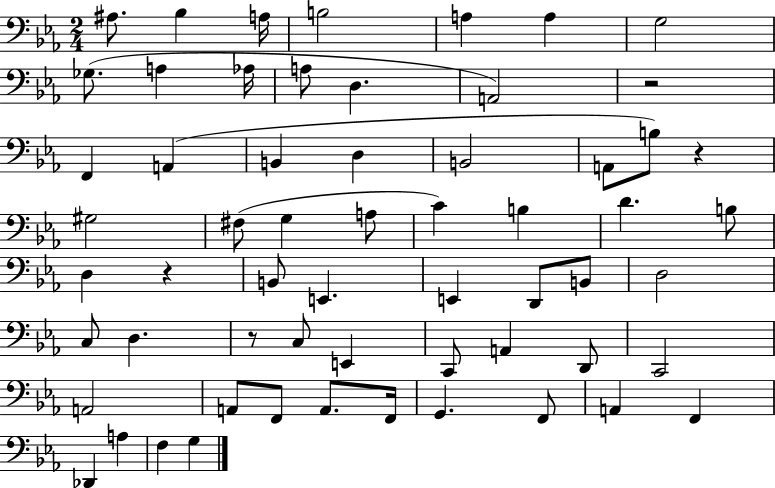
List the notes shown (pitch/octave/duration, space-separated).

A#3/e. Bb3/q A3/s B3/h A3/q A3/q G3/h Gb3/e. A3/q Ab3/s A3/e D3/q. A2/h R/h F2/q A2/q B2/q D3/q B2/h A2/e B3/e R/q G#3/h F#3/e G3/q A3/e C4/q B3/q D4/q. B3/e D3/q R/q B2/e E2/q. E2/q D2/e B2/e D3/h C3/e D3/q. R/e C3/e E2/q C2/e A2/q D2/e C2/h A2/h A2/e F2/e A2/e. F2/s G2/q. F2/e A2/q F2/q Db2/q A3/q F3/q G3/q